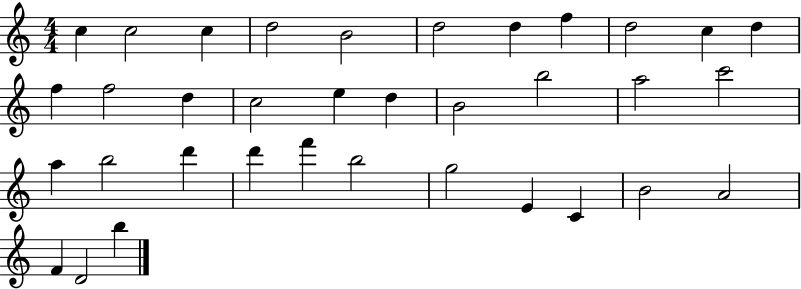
C5/q C5/h C5/q D5/h B4/h D5/h D5/q F5/q D5/h C5/q D5/q F5/q F5/h D5/q C5/h E5/q D5/q B4/h B5/h A5/h C6/h A5/q B5/h D6/q D6/q F6/q B5/h G5/h E4/q C4/q B4/h A4/h F4/q D4/h B5/q